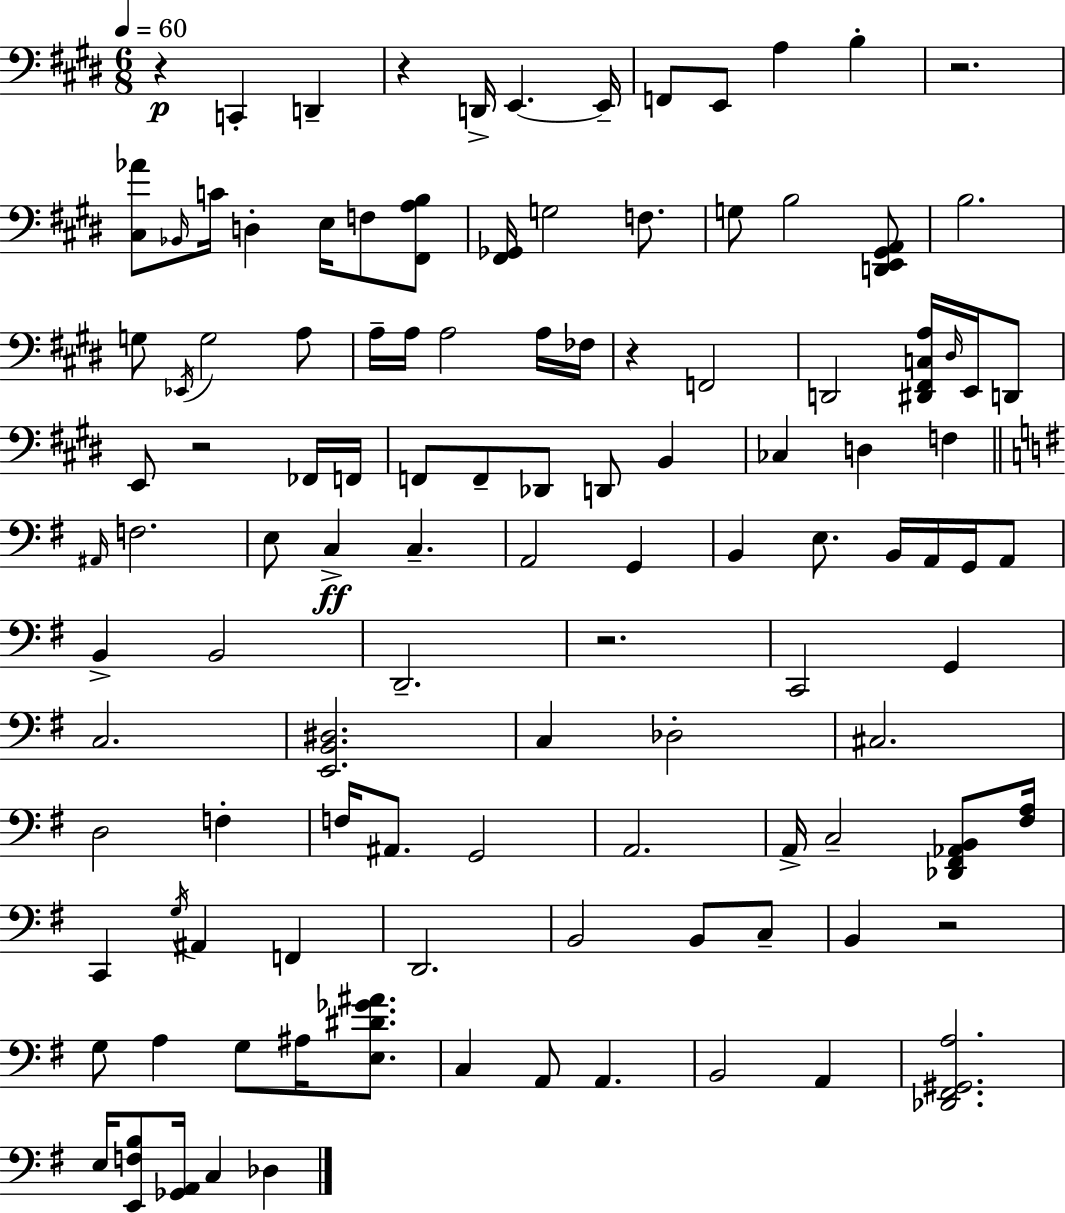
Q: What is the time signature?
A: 6/8